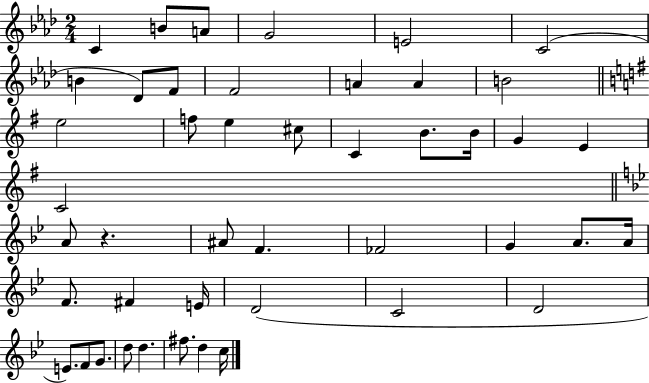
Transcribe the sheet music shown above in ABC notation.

X:1
T:
M:2/4
L:1/8
K:Ab
C2 =B =A | G4 | =E4 | (C4 |
=B2 D) F | F4 | =A2 =A2 | =B4 ||
K:G
e4 | =f e2 ^c | C2 B3/2 B/2 | G2 E2 |
C4 ||
K:Gm
A z3 | ^A F3 | _F4 | G2 A3/2 A/2 |
F3/2 ^F2 =E/2 | (D4 | C4 | D4 |
=E3/2) F G3/2 | d d3 | ^f3/2 d2 c/2 |]